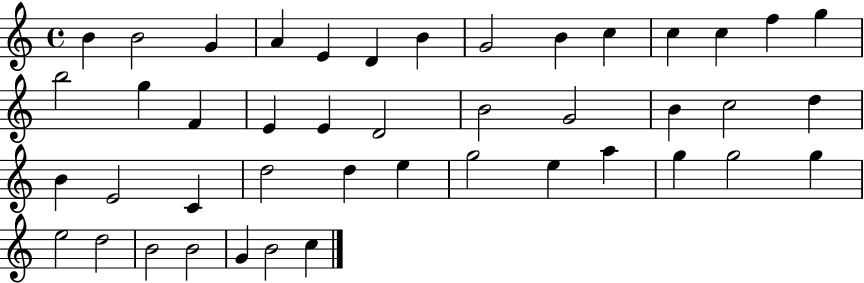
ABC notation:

X:1
T:
M:C
L:1/8
K:C
B2 B4 G2 | A2 E2 D2 B2 | G4 B2 c2 | c2 c2 f2 g2 |
b4 g2 F2 | E2 E2 D4 | B4 G4 | B2 c4 d2 |
B2 E4 C2 | d4 d2 e2 | g4 e2 a2 | g2 g4 g2 |
e4 d4 | B4 B4 | G2 B4 c2 |]